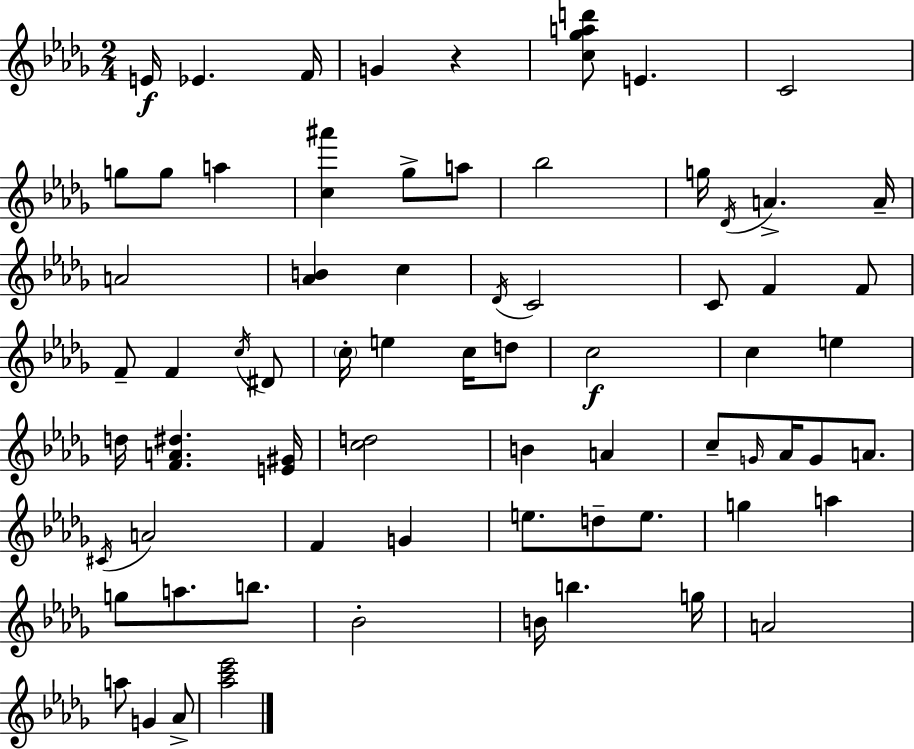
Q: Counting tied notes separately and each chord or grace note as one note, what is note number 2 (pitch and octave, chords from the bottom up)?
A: Eb4